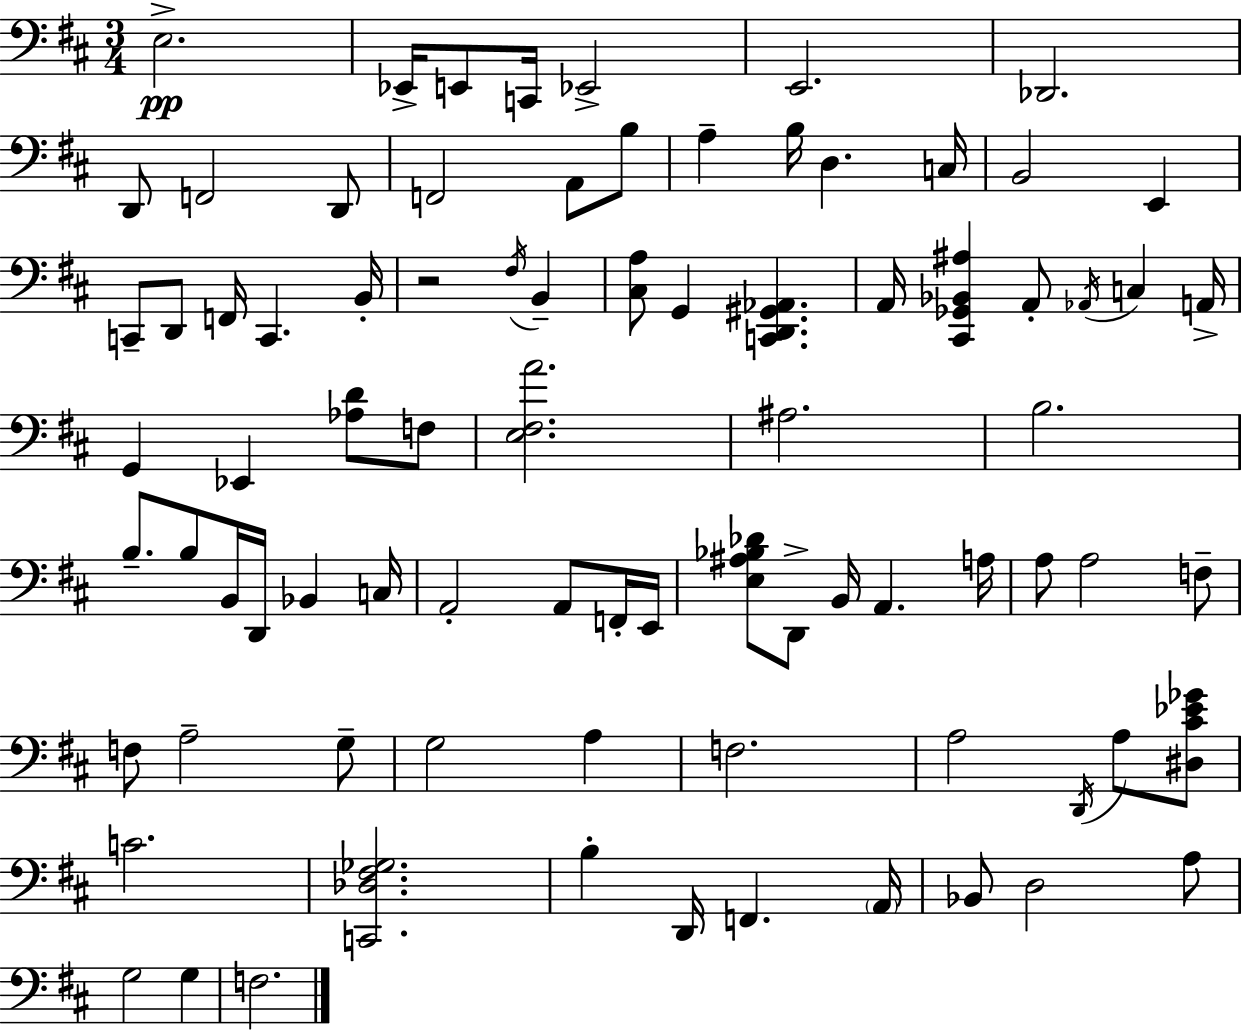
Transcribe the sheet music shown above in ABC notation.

X:1
T:
M:3/4
L:1/8
K:D clef=bass
!pp!!accent!E,6 | !accent!_E,,/2 =E,, =C,,/2 !accent!_E,,4 | E,,6 | _D,,6 |
D,, =F,,4 D,, | =F,,4 A,, B, | !tenuto!A,2 B,/2 D,3 =C,/2 | B,,4 E,,2 |
!tenuto!=C,, D,, =F,,/2 =C,,3 .B,,/2 | z4 {/F,/2} !tenuto!B,,2 | [C,A,] G,,2 [=C,,D,,^G,,_A,,]3 | A,,/2 [C,,_G,,_B,,^A,]2 .=A,, {/_A,,/2} =C,2 !accent!=A,,/2 |
G,,2 _E,,2 [_A,D] =F, | [E,F,A]6 | ^A,6 | B,6 |
!tenuto!B,3/2 B, B,,/2 D,,/2 _B,,2 =C,/2 | .A,,4 A,, .=F,,/2 E,,/2 | [E,^A,_B,_D] !accent!=D,, =B,,/2 =A,,3 =A,/2 | A, A,4 !tenuto!=F, |
=F, !tenuto!A,4 !tenuto!G, | G,4 A,2 | =F,6 | A,4 {/D,,/2} A, [^D,C_E_G] |
=C6 | [=C,,_D,F,_G,]6 | .B,2 D,,/2 =F,,3 A,,/2 | _B,, D,4 A, |
G,4 G,2 | =F,6 |]